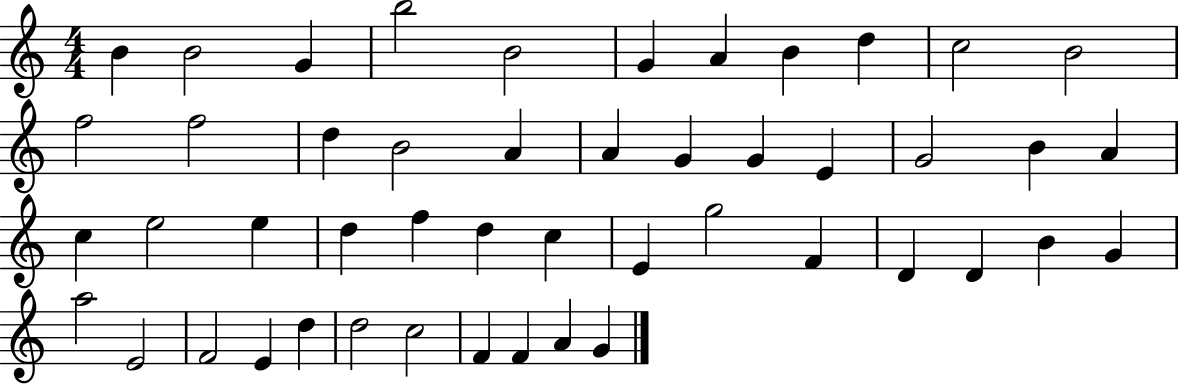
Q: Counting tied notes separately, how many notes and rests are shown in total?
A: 48